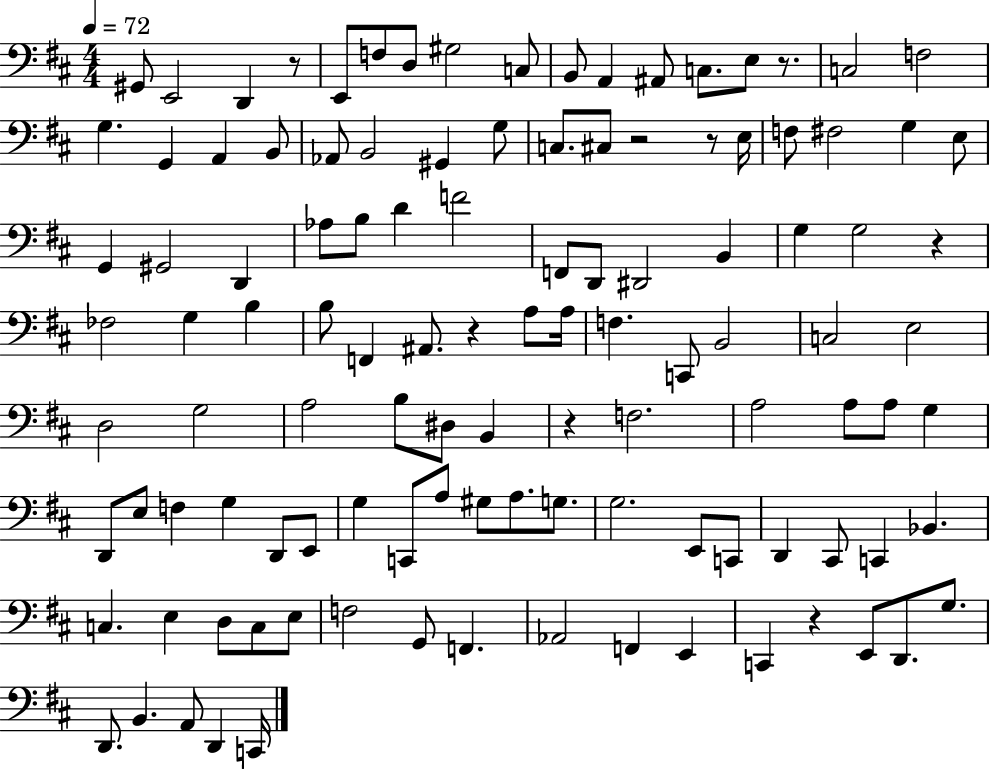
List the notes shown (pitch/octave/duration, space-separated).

G#2/e E2/h D2/q R/e E2/e F3/e D3/e G#3/h C3/e B2/e A2/q A#2/e C3/e. E3/e R/e. C3/h F3/h G3/q. G2/q A2/q B2/e Ab2/e B2/h G#2/q G3/e C3/e. C#3/e R/h R/e E3/s F3/e F#3/h G3/q E3/e G2/q G#2/h D2/q Ab3/e B3/e D4/q F4/h F2/e D2/e D#2/h B2/q G3/q G3/h R/q Fb3/h G3/q B3/q B3/e F2/q A#2/e. R/q A3/e A3/s F3/q. C2/e B2/h C3/h E3/h D3/h G3/h A3/h B3/e D#3/e B2/q R/q F3/h. A3/h A3/e A3/e G3/q D2/e E3/e F3/q G3/q D2/e E2/e G3/q C2/e A3/e G#3/e A3/e. G3/e. G3/h. E2/e C2/e D2/q C#2/e C2/q Bb2/q. C3/q. E3/q D3/e C3/e E3/e F3/h G2/e F2/q. Ab2/h F2/q E2/q C2/q R/q E2/e D2/e. G3/e. D2/e. B2/q. A2/e D2/q C2/s